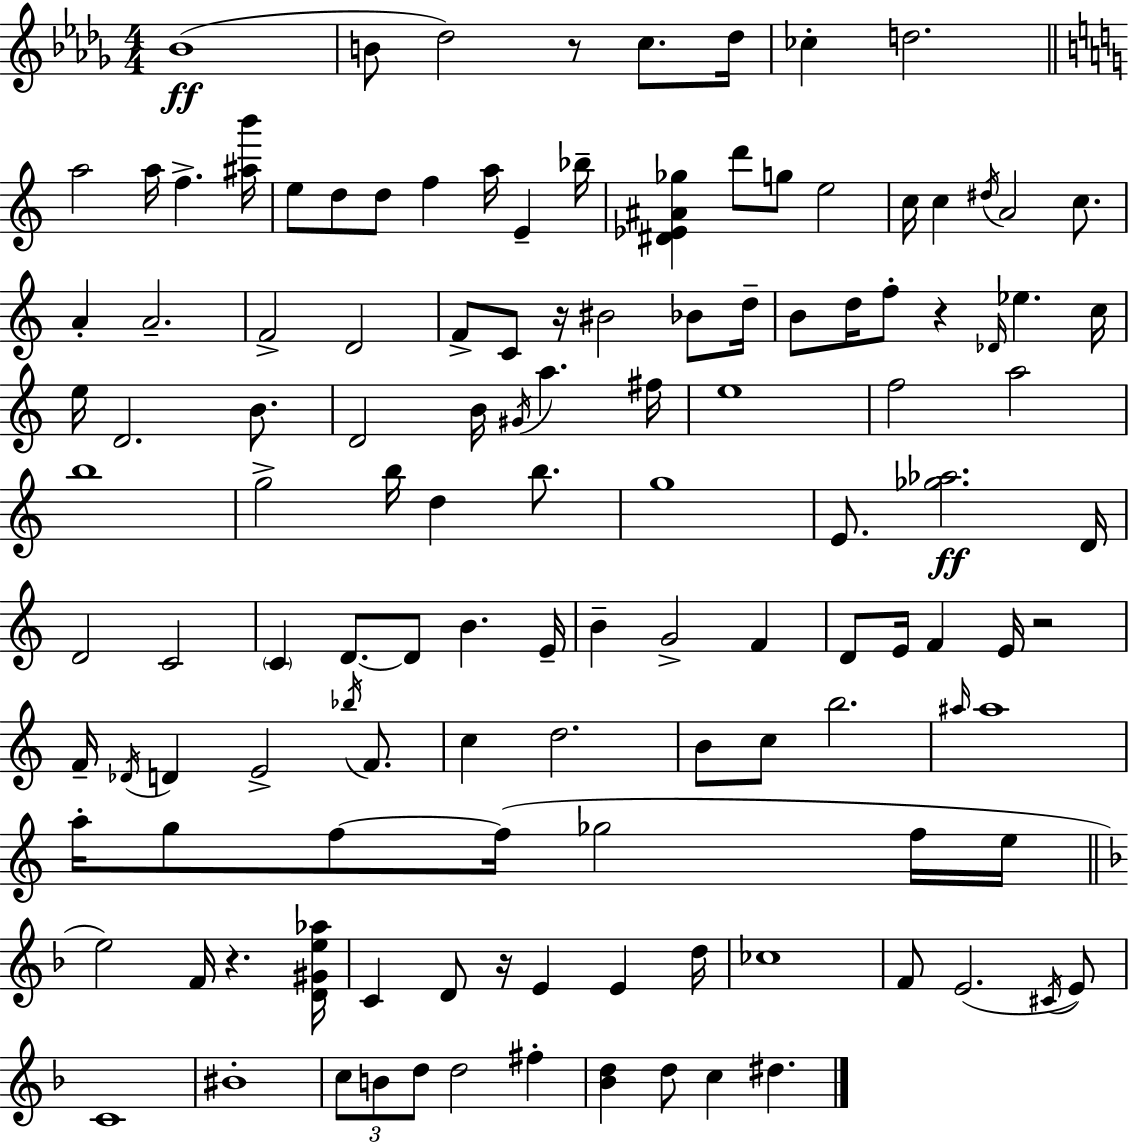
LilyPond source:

{
  \clef treble
  \numericTimeSignature
  \time 4/4
  \key bes \minor
  bes'1(\ff | b'8 des''2) r8 c''8. des''16 | ces''4-. d''2. | \bar "||" \break \key a \minor a''2 a''16 f''4.-> <ais'' b'''>16 | e''8 d''8 d''8 f''4 a''16 e'4-- bes''16-- | <dis' ees' ais' ges''>4 d'''8 g''8 e''2 | c''16 c''4 \acciaccatura { dis''16 } a'2 c''8. | \break a'4-. a'2.-- | f'2-> d'2 | f'8-> c'8 r16 bis'2 bes'8 d''16-- | b'8 d''16 f''8-. r4 \grace { des'16 } ees''4. c''16 | \break e''16 d'2. b'8. | d'2 b'16 \acciaccatura { gis'16 } a''4. fis''16 | e''1 | f''2 a''2 | \break b''1 | g''2-> b''16 d''4 b''8. | g''1 | e'8. <ges'' aes''>2.\ff d'16 | \break d'2 c'2 | \parenthesize c'4 d'8.~ d'8 b'4. e'16-- | b'4-- g'2-> f'4 | d'8 e'16 f'4 e'16 r2 | \break f'16-- \acciaccatura { des'16 } d'4 e'2-> \acciaccatura { bes''16 } f'8. | c''4 d''2. | b'8 c''8 b''2. | \grace { ais''16 } ais''1 | \break a''16-. g''8 f''8~ f''16( ges''2 f''16 e''16 | \bar "||" \break \key f \major e''2) f'16 r4. <d' gis' e'' aes''>16 | c'4 d'8 r16 e'4 e'4 d''16 | ces''1 | f'8 e'2.( \acciaccatura { cis'16 } e'8) | \break c'1 | bis'1-. | \tuplet 3/2 { c''8 b'8 d''8 } d''2 fis''4-. | <bes' d''>4 d''8 c''4 dis''4. | \break \bar "|."
}